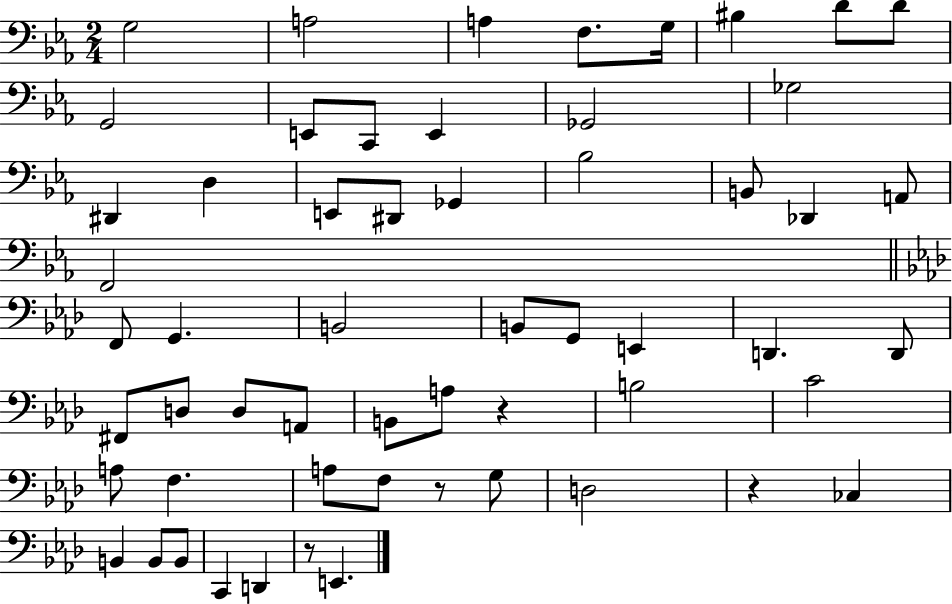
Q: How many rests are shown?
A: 4